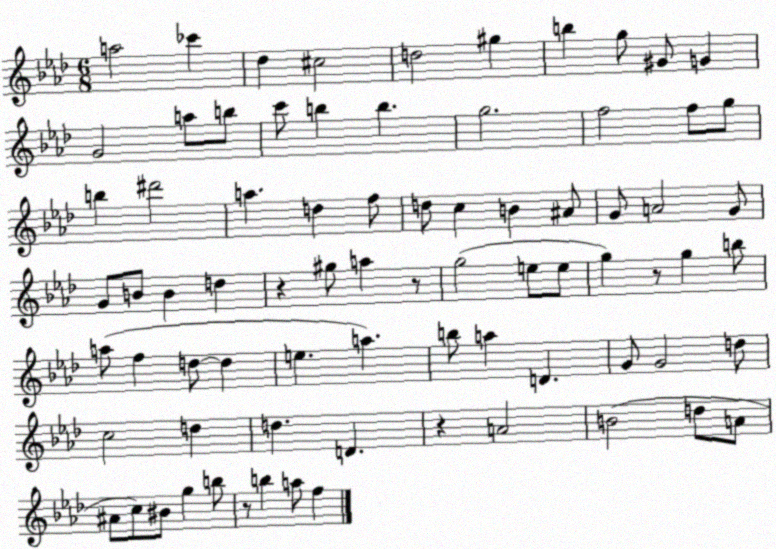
X:1
T:
M:6/8
L:1/8
K:Ab
=a4 _c'2 | d2 ^c4 | =d4 ^g2 | =b2 g ^G =G2 |
G4 =a =b | c' =b2 =b3 | g6 | f4 f g |
=b2 ^d'4 | =a3 =d2 f | =d c2 =B2 ^A | G =A4 G |
G =B =B2 =d2 | z2 ^g =a2 z | (g4 =e =e | g2) z g2 =b |
(=a f2 =d- =d2 | =e3 =a3) | =b =a2 =D3 | G G4 =d |
c4 =d2 | =d3 =D3 | z2 =A4 | (=B4 =d =A |
^A c) ^B g2 =b | z =b2 =a f2 |]